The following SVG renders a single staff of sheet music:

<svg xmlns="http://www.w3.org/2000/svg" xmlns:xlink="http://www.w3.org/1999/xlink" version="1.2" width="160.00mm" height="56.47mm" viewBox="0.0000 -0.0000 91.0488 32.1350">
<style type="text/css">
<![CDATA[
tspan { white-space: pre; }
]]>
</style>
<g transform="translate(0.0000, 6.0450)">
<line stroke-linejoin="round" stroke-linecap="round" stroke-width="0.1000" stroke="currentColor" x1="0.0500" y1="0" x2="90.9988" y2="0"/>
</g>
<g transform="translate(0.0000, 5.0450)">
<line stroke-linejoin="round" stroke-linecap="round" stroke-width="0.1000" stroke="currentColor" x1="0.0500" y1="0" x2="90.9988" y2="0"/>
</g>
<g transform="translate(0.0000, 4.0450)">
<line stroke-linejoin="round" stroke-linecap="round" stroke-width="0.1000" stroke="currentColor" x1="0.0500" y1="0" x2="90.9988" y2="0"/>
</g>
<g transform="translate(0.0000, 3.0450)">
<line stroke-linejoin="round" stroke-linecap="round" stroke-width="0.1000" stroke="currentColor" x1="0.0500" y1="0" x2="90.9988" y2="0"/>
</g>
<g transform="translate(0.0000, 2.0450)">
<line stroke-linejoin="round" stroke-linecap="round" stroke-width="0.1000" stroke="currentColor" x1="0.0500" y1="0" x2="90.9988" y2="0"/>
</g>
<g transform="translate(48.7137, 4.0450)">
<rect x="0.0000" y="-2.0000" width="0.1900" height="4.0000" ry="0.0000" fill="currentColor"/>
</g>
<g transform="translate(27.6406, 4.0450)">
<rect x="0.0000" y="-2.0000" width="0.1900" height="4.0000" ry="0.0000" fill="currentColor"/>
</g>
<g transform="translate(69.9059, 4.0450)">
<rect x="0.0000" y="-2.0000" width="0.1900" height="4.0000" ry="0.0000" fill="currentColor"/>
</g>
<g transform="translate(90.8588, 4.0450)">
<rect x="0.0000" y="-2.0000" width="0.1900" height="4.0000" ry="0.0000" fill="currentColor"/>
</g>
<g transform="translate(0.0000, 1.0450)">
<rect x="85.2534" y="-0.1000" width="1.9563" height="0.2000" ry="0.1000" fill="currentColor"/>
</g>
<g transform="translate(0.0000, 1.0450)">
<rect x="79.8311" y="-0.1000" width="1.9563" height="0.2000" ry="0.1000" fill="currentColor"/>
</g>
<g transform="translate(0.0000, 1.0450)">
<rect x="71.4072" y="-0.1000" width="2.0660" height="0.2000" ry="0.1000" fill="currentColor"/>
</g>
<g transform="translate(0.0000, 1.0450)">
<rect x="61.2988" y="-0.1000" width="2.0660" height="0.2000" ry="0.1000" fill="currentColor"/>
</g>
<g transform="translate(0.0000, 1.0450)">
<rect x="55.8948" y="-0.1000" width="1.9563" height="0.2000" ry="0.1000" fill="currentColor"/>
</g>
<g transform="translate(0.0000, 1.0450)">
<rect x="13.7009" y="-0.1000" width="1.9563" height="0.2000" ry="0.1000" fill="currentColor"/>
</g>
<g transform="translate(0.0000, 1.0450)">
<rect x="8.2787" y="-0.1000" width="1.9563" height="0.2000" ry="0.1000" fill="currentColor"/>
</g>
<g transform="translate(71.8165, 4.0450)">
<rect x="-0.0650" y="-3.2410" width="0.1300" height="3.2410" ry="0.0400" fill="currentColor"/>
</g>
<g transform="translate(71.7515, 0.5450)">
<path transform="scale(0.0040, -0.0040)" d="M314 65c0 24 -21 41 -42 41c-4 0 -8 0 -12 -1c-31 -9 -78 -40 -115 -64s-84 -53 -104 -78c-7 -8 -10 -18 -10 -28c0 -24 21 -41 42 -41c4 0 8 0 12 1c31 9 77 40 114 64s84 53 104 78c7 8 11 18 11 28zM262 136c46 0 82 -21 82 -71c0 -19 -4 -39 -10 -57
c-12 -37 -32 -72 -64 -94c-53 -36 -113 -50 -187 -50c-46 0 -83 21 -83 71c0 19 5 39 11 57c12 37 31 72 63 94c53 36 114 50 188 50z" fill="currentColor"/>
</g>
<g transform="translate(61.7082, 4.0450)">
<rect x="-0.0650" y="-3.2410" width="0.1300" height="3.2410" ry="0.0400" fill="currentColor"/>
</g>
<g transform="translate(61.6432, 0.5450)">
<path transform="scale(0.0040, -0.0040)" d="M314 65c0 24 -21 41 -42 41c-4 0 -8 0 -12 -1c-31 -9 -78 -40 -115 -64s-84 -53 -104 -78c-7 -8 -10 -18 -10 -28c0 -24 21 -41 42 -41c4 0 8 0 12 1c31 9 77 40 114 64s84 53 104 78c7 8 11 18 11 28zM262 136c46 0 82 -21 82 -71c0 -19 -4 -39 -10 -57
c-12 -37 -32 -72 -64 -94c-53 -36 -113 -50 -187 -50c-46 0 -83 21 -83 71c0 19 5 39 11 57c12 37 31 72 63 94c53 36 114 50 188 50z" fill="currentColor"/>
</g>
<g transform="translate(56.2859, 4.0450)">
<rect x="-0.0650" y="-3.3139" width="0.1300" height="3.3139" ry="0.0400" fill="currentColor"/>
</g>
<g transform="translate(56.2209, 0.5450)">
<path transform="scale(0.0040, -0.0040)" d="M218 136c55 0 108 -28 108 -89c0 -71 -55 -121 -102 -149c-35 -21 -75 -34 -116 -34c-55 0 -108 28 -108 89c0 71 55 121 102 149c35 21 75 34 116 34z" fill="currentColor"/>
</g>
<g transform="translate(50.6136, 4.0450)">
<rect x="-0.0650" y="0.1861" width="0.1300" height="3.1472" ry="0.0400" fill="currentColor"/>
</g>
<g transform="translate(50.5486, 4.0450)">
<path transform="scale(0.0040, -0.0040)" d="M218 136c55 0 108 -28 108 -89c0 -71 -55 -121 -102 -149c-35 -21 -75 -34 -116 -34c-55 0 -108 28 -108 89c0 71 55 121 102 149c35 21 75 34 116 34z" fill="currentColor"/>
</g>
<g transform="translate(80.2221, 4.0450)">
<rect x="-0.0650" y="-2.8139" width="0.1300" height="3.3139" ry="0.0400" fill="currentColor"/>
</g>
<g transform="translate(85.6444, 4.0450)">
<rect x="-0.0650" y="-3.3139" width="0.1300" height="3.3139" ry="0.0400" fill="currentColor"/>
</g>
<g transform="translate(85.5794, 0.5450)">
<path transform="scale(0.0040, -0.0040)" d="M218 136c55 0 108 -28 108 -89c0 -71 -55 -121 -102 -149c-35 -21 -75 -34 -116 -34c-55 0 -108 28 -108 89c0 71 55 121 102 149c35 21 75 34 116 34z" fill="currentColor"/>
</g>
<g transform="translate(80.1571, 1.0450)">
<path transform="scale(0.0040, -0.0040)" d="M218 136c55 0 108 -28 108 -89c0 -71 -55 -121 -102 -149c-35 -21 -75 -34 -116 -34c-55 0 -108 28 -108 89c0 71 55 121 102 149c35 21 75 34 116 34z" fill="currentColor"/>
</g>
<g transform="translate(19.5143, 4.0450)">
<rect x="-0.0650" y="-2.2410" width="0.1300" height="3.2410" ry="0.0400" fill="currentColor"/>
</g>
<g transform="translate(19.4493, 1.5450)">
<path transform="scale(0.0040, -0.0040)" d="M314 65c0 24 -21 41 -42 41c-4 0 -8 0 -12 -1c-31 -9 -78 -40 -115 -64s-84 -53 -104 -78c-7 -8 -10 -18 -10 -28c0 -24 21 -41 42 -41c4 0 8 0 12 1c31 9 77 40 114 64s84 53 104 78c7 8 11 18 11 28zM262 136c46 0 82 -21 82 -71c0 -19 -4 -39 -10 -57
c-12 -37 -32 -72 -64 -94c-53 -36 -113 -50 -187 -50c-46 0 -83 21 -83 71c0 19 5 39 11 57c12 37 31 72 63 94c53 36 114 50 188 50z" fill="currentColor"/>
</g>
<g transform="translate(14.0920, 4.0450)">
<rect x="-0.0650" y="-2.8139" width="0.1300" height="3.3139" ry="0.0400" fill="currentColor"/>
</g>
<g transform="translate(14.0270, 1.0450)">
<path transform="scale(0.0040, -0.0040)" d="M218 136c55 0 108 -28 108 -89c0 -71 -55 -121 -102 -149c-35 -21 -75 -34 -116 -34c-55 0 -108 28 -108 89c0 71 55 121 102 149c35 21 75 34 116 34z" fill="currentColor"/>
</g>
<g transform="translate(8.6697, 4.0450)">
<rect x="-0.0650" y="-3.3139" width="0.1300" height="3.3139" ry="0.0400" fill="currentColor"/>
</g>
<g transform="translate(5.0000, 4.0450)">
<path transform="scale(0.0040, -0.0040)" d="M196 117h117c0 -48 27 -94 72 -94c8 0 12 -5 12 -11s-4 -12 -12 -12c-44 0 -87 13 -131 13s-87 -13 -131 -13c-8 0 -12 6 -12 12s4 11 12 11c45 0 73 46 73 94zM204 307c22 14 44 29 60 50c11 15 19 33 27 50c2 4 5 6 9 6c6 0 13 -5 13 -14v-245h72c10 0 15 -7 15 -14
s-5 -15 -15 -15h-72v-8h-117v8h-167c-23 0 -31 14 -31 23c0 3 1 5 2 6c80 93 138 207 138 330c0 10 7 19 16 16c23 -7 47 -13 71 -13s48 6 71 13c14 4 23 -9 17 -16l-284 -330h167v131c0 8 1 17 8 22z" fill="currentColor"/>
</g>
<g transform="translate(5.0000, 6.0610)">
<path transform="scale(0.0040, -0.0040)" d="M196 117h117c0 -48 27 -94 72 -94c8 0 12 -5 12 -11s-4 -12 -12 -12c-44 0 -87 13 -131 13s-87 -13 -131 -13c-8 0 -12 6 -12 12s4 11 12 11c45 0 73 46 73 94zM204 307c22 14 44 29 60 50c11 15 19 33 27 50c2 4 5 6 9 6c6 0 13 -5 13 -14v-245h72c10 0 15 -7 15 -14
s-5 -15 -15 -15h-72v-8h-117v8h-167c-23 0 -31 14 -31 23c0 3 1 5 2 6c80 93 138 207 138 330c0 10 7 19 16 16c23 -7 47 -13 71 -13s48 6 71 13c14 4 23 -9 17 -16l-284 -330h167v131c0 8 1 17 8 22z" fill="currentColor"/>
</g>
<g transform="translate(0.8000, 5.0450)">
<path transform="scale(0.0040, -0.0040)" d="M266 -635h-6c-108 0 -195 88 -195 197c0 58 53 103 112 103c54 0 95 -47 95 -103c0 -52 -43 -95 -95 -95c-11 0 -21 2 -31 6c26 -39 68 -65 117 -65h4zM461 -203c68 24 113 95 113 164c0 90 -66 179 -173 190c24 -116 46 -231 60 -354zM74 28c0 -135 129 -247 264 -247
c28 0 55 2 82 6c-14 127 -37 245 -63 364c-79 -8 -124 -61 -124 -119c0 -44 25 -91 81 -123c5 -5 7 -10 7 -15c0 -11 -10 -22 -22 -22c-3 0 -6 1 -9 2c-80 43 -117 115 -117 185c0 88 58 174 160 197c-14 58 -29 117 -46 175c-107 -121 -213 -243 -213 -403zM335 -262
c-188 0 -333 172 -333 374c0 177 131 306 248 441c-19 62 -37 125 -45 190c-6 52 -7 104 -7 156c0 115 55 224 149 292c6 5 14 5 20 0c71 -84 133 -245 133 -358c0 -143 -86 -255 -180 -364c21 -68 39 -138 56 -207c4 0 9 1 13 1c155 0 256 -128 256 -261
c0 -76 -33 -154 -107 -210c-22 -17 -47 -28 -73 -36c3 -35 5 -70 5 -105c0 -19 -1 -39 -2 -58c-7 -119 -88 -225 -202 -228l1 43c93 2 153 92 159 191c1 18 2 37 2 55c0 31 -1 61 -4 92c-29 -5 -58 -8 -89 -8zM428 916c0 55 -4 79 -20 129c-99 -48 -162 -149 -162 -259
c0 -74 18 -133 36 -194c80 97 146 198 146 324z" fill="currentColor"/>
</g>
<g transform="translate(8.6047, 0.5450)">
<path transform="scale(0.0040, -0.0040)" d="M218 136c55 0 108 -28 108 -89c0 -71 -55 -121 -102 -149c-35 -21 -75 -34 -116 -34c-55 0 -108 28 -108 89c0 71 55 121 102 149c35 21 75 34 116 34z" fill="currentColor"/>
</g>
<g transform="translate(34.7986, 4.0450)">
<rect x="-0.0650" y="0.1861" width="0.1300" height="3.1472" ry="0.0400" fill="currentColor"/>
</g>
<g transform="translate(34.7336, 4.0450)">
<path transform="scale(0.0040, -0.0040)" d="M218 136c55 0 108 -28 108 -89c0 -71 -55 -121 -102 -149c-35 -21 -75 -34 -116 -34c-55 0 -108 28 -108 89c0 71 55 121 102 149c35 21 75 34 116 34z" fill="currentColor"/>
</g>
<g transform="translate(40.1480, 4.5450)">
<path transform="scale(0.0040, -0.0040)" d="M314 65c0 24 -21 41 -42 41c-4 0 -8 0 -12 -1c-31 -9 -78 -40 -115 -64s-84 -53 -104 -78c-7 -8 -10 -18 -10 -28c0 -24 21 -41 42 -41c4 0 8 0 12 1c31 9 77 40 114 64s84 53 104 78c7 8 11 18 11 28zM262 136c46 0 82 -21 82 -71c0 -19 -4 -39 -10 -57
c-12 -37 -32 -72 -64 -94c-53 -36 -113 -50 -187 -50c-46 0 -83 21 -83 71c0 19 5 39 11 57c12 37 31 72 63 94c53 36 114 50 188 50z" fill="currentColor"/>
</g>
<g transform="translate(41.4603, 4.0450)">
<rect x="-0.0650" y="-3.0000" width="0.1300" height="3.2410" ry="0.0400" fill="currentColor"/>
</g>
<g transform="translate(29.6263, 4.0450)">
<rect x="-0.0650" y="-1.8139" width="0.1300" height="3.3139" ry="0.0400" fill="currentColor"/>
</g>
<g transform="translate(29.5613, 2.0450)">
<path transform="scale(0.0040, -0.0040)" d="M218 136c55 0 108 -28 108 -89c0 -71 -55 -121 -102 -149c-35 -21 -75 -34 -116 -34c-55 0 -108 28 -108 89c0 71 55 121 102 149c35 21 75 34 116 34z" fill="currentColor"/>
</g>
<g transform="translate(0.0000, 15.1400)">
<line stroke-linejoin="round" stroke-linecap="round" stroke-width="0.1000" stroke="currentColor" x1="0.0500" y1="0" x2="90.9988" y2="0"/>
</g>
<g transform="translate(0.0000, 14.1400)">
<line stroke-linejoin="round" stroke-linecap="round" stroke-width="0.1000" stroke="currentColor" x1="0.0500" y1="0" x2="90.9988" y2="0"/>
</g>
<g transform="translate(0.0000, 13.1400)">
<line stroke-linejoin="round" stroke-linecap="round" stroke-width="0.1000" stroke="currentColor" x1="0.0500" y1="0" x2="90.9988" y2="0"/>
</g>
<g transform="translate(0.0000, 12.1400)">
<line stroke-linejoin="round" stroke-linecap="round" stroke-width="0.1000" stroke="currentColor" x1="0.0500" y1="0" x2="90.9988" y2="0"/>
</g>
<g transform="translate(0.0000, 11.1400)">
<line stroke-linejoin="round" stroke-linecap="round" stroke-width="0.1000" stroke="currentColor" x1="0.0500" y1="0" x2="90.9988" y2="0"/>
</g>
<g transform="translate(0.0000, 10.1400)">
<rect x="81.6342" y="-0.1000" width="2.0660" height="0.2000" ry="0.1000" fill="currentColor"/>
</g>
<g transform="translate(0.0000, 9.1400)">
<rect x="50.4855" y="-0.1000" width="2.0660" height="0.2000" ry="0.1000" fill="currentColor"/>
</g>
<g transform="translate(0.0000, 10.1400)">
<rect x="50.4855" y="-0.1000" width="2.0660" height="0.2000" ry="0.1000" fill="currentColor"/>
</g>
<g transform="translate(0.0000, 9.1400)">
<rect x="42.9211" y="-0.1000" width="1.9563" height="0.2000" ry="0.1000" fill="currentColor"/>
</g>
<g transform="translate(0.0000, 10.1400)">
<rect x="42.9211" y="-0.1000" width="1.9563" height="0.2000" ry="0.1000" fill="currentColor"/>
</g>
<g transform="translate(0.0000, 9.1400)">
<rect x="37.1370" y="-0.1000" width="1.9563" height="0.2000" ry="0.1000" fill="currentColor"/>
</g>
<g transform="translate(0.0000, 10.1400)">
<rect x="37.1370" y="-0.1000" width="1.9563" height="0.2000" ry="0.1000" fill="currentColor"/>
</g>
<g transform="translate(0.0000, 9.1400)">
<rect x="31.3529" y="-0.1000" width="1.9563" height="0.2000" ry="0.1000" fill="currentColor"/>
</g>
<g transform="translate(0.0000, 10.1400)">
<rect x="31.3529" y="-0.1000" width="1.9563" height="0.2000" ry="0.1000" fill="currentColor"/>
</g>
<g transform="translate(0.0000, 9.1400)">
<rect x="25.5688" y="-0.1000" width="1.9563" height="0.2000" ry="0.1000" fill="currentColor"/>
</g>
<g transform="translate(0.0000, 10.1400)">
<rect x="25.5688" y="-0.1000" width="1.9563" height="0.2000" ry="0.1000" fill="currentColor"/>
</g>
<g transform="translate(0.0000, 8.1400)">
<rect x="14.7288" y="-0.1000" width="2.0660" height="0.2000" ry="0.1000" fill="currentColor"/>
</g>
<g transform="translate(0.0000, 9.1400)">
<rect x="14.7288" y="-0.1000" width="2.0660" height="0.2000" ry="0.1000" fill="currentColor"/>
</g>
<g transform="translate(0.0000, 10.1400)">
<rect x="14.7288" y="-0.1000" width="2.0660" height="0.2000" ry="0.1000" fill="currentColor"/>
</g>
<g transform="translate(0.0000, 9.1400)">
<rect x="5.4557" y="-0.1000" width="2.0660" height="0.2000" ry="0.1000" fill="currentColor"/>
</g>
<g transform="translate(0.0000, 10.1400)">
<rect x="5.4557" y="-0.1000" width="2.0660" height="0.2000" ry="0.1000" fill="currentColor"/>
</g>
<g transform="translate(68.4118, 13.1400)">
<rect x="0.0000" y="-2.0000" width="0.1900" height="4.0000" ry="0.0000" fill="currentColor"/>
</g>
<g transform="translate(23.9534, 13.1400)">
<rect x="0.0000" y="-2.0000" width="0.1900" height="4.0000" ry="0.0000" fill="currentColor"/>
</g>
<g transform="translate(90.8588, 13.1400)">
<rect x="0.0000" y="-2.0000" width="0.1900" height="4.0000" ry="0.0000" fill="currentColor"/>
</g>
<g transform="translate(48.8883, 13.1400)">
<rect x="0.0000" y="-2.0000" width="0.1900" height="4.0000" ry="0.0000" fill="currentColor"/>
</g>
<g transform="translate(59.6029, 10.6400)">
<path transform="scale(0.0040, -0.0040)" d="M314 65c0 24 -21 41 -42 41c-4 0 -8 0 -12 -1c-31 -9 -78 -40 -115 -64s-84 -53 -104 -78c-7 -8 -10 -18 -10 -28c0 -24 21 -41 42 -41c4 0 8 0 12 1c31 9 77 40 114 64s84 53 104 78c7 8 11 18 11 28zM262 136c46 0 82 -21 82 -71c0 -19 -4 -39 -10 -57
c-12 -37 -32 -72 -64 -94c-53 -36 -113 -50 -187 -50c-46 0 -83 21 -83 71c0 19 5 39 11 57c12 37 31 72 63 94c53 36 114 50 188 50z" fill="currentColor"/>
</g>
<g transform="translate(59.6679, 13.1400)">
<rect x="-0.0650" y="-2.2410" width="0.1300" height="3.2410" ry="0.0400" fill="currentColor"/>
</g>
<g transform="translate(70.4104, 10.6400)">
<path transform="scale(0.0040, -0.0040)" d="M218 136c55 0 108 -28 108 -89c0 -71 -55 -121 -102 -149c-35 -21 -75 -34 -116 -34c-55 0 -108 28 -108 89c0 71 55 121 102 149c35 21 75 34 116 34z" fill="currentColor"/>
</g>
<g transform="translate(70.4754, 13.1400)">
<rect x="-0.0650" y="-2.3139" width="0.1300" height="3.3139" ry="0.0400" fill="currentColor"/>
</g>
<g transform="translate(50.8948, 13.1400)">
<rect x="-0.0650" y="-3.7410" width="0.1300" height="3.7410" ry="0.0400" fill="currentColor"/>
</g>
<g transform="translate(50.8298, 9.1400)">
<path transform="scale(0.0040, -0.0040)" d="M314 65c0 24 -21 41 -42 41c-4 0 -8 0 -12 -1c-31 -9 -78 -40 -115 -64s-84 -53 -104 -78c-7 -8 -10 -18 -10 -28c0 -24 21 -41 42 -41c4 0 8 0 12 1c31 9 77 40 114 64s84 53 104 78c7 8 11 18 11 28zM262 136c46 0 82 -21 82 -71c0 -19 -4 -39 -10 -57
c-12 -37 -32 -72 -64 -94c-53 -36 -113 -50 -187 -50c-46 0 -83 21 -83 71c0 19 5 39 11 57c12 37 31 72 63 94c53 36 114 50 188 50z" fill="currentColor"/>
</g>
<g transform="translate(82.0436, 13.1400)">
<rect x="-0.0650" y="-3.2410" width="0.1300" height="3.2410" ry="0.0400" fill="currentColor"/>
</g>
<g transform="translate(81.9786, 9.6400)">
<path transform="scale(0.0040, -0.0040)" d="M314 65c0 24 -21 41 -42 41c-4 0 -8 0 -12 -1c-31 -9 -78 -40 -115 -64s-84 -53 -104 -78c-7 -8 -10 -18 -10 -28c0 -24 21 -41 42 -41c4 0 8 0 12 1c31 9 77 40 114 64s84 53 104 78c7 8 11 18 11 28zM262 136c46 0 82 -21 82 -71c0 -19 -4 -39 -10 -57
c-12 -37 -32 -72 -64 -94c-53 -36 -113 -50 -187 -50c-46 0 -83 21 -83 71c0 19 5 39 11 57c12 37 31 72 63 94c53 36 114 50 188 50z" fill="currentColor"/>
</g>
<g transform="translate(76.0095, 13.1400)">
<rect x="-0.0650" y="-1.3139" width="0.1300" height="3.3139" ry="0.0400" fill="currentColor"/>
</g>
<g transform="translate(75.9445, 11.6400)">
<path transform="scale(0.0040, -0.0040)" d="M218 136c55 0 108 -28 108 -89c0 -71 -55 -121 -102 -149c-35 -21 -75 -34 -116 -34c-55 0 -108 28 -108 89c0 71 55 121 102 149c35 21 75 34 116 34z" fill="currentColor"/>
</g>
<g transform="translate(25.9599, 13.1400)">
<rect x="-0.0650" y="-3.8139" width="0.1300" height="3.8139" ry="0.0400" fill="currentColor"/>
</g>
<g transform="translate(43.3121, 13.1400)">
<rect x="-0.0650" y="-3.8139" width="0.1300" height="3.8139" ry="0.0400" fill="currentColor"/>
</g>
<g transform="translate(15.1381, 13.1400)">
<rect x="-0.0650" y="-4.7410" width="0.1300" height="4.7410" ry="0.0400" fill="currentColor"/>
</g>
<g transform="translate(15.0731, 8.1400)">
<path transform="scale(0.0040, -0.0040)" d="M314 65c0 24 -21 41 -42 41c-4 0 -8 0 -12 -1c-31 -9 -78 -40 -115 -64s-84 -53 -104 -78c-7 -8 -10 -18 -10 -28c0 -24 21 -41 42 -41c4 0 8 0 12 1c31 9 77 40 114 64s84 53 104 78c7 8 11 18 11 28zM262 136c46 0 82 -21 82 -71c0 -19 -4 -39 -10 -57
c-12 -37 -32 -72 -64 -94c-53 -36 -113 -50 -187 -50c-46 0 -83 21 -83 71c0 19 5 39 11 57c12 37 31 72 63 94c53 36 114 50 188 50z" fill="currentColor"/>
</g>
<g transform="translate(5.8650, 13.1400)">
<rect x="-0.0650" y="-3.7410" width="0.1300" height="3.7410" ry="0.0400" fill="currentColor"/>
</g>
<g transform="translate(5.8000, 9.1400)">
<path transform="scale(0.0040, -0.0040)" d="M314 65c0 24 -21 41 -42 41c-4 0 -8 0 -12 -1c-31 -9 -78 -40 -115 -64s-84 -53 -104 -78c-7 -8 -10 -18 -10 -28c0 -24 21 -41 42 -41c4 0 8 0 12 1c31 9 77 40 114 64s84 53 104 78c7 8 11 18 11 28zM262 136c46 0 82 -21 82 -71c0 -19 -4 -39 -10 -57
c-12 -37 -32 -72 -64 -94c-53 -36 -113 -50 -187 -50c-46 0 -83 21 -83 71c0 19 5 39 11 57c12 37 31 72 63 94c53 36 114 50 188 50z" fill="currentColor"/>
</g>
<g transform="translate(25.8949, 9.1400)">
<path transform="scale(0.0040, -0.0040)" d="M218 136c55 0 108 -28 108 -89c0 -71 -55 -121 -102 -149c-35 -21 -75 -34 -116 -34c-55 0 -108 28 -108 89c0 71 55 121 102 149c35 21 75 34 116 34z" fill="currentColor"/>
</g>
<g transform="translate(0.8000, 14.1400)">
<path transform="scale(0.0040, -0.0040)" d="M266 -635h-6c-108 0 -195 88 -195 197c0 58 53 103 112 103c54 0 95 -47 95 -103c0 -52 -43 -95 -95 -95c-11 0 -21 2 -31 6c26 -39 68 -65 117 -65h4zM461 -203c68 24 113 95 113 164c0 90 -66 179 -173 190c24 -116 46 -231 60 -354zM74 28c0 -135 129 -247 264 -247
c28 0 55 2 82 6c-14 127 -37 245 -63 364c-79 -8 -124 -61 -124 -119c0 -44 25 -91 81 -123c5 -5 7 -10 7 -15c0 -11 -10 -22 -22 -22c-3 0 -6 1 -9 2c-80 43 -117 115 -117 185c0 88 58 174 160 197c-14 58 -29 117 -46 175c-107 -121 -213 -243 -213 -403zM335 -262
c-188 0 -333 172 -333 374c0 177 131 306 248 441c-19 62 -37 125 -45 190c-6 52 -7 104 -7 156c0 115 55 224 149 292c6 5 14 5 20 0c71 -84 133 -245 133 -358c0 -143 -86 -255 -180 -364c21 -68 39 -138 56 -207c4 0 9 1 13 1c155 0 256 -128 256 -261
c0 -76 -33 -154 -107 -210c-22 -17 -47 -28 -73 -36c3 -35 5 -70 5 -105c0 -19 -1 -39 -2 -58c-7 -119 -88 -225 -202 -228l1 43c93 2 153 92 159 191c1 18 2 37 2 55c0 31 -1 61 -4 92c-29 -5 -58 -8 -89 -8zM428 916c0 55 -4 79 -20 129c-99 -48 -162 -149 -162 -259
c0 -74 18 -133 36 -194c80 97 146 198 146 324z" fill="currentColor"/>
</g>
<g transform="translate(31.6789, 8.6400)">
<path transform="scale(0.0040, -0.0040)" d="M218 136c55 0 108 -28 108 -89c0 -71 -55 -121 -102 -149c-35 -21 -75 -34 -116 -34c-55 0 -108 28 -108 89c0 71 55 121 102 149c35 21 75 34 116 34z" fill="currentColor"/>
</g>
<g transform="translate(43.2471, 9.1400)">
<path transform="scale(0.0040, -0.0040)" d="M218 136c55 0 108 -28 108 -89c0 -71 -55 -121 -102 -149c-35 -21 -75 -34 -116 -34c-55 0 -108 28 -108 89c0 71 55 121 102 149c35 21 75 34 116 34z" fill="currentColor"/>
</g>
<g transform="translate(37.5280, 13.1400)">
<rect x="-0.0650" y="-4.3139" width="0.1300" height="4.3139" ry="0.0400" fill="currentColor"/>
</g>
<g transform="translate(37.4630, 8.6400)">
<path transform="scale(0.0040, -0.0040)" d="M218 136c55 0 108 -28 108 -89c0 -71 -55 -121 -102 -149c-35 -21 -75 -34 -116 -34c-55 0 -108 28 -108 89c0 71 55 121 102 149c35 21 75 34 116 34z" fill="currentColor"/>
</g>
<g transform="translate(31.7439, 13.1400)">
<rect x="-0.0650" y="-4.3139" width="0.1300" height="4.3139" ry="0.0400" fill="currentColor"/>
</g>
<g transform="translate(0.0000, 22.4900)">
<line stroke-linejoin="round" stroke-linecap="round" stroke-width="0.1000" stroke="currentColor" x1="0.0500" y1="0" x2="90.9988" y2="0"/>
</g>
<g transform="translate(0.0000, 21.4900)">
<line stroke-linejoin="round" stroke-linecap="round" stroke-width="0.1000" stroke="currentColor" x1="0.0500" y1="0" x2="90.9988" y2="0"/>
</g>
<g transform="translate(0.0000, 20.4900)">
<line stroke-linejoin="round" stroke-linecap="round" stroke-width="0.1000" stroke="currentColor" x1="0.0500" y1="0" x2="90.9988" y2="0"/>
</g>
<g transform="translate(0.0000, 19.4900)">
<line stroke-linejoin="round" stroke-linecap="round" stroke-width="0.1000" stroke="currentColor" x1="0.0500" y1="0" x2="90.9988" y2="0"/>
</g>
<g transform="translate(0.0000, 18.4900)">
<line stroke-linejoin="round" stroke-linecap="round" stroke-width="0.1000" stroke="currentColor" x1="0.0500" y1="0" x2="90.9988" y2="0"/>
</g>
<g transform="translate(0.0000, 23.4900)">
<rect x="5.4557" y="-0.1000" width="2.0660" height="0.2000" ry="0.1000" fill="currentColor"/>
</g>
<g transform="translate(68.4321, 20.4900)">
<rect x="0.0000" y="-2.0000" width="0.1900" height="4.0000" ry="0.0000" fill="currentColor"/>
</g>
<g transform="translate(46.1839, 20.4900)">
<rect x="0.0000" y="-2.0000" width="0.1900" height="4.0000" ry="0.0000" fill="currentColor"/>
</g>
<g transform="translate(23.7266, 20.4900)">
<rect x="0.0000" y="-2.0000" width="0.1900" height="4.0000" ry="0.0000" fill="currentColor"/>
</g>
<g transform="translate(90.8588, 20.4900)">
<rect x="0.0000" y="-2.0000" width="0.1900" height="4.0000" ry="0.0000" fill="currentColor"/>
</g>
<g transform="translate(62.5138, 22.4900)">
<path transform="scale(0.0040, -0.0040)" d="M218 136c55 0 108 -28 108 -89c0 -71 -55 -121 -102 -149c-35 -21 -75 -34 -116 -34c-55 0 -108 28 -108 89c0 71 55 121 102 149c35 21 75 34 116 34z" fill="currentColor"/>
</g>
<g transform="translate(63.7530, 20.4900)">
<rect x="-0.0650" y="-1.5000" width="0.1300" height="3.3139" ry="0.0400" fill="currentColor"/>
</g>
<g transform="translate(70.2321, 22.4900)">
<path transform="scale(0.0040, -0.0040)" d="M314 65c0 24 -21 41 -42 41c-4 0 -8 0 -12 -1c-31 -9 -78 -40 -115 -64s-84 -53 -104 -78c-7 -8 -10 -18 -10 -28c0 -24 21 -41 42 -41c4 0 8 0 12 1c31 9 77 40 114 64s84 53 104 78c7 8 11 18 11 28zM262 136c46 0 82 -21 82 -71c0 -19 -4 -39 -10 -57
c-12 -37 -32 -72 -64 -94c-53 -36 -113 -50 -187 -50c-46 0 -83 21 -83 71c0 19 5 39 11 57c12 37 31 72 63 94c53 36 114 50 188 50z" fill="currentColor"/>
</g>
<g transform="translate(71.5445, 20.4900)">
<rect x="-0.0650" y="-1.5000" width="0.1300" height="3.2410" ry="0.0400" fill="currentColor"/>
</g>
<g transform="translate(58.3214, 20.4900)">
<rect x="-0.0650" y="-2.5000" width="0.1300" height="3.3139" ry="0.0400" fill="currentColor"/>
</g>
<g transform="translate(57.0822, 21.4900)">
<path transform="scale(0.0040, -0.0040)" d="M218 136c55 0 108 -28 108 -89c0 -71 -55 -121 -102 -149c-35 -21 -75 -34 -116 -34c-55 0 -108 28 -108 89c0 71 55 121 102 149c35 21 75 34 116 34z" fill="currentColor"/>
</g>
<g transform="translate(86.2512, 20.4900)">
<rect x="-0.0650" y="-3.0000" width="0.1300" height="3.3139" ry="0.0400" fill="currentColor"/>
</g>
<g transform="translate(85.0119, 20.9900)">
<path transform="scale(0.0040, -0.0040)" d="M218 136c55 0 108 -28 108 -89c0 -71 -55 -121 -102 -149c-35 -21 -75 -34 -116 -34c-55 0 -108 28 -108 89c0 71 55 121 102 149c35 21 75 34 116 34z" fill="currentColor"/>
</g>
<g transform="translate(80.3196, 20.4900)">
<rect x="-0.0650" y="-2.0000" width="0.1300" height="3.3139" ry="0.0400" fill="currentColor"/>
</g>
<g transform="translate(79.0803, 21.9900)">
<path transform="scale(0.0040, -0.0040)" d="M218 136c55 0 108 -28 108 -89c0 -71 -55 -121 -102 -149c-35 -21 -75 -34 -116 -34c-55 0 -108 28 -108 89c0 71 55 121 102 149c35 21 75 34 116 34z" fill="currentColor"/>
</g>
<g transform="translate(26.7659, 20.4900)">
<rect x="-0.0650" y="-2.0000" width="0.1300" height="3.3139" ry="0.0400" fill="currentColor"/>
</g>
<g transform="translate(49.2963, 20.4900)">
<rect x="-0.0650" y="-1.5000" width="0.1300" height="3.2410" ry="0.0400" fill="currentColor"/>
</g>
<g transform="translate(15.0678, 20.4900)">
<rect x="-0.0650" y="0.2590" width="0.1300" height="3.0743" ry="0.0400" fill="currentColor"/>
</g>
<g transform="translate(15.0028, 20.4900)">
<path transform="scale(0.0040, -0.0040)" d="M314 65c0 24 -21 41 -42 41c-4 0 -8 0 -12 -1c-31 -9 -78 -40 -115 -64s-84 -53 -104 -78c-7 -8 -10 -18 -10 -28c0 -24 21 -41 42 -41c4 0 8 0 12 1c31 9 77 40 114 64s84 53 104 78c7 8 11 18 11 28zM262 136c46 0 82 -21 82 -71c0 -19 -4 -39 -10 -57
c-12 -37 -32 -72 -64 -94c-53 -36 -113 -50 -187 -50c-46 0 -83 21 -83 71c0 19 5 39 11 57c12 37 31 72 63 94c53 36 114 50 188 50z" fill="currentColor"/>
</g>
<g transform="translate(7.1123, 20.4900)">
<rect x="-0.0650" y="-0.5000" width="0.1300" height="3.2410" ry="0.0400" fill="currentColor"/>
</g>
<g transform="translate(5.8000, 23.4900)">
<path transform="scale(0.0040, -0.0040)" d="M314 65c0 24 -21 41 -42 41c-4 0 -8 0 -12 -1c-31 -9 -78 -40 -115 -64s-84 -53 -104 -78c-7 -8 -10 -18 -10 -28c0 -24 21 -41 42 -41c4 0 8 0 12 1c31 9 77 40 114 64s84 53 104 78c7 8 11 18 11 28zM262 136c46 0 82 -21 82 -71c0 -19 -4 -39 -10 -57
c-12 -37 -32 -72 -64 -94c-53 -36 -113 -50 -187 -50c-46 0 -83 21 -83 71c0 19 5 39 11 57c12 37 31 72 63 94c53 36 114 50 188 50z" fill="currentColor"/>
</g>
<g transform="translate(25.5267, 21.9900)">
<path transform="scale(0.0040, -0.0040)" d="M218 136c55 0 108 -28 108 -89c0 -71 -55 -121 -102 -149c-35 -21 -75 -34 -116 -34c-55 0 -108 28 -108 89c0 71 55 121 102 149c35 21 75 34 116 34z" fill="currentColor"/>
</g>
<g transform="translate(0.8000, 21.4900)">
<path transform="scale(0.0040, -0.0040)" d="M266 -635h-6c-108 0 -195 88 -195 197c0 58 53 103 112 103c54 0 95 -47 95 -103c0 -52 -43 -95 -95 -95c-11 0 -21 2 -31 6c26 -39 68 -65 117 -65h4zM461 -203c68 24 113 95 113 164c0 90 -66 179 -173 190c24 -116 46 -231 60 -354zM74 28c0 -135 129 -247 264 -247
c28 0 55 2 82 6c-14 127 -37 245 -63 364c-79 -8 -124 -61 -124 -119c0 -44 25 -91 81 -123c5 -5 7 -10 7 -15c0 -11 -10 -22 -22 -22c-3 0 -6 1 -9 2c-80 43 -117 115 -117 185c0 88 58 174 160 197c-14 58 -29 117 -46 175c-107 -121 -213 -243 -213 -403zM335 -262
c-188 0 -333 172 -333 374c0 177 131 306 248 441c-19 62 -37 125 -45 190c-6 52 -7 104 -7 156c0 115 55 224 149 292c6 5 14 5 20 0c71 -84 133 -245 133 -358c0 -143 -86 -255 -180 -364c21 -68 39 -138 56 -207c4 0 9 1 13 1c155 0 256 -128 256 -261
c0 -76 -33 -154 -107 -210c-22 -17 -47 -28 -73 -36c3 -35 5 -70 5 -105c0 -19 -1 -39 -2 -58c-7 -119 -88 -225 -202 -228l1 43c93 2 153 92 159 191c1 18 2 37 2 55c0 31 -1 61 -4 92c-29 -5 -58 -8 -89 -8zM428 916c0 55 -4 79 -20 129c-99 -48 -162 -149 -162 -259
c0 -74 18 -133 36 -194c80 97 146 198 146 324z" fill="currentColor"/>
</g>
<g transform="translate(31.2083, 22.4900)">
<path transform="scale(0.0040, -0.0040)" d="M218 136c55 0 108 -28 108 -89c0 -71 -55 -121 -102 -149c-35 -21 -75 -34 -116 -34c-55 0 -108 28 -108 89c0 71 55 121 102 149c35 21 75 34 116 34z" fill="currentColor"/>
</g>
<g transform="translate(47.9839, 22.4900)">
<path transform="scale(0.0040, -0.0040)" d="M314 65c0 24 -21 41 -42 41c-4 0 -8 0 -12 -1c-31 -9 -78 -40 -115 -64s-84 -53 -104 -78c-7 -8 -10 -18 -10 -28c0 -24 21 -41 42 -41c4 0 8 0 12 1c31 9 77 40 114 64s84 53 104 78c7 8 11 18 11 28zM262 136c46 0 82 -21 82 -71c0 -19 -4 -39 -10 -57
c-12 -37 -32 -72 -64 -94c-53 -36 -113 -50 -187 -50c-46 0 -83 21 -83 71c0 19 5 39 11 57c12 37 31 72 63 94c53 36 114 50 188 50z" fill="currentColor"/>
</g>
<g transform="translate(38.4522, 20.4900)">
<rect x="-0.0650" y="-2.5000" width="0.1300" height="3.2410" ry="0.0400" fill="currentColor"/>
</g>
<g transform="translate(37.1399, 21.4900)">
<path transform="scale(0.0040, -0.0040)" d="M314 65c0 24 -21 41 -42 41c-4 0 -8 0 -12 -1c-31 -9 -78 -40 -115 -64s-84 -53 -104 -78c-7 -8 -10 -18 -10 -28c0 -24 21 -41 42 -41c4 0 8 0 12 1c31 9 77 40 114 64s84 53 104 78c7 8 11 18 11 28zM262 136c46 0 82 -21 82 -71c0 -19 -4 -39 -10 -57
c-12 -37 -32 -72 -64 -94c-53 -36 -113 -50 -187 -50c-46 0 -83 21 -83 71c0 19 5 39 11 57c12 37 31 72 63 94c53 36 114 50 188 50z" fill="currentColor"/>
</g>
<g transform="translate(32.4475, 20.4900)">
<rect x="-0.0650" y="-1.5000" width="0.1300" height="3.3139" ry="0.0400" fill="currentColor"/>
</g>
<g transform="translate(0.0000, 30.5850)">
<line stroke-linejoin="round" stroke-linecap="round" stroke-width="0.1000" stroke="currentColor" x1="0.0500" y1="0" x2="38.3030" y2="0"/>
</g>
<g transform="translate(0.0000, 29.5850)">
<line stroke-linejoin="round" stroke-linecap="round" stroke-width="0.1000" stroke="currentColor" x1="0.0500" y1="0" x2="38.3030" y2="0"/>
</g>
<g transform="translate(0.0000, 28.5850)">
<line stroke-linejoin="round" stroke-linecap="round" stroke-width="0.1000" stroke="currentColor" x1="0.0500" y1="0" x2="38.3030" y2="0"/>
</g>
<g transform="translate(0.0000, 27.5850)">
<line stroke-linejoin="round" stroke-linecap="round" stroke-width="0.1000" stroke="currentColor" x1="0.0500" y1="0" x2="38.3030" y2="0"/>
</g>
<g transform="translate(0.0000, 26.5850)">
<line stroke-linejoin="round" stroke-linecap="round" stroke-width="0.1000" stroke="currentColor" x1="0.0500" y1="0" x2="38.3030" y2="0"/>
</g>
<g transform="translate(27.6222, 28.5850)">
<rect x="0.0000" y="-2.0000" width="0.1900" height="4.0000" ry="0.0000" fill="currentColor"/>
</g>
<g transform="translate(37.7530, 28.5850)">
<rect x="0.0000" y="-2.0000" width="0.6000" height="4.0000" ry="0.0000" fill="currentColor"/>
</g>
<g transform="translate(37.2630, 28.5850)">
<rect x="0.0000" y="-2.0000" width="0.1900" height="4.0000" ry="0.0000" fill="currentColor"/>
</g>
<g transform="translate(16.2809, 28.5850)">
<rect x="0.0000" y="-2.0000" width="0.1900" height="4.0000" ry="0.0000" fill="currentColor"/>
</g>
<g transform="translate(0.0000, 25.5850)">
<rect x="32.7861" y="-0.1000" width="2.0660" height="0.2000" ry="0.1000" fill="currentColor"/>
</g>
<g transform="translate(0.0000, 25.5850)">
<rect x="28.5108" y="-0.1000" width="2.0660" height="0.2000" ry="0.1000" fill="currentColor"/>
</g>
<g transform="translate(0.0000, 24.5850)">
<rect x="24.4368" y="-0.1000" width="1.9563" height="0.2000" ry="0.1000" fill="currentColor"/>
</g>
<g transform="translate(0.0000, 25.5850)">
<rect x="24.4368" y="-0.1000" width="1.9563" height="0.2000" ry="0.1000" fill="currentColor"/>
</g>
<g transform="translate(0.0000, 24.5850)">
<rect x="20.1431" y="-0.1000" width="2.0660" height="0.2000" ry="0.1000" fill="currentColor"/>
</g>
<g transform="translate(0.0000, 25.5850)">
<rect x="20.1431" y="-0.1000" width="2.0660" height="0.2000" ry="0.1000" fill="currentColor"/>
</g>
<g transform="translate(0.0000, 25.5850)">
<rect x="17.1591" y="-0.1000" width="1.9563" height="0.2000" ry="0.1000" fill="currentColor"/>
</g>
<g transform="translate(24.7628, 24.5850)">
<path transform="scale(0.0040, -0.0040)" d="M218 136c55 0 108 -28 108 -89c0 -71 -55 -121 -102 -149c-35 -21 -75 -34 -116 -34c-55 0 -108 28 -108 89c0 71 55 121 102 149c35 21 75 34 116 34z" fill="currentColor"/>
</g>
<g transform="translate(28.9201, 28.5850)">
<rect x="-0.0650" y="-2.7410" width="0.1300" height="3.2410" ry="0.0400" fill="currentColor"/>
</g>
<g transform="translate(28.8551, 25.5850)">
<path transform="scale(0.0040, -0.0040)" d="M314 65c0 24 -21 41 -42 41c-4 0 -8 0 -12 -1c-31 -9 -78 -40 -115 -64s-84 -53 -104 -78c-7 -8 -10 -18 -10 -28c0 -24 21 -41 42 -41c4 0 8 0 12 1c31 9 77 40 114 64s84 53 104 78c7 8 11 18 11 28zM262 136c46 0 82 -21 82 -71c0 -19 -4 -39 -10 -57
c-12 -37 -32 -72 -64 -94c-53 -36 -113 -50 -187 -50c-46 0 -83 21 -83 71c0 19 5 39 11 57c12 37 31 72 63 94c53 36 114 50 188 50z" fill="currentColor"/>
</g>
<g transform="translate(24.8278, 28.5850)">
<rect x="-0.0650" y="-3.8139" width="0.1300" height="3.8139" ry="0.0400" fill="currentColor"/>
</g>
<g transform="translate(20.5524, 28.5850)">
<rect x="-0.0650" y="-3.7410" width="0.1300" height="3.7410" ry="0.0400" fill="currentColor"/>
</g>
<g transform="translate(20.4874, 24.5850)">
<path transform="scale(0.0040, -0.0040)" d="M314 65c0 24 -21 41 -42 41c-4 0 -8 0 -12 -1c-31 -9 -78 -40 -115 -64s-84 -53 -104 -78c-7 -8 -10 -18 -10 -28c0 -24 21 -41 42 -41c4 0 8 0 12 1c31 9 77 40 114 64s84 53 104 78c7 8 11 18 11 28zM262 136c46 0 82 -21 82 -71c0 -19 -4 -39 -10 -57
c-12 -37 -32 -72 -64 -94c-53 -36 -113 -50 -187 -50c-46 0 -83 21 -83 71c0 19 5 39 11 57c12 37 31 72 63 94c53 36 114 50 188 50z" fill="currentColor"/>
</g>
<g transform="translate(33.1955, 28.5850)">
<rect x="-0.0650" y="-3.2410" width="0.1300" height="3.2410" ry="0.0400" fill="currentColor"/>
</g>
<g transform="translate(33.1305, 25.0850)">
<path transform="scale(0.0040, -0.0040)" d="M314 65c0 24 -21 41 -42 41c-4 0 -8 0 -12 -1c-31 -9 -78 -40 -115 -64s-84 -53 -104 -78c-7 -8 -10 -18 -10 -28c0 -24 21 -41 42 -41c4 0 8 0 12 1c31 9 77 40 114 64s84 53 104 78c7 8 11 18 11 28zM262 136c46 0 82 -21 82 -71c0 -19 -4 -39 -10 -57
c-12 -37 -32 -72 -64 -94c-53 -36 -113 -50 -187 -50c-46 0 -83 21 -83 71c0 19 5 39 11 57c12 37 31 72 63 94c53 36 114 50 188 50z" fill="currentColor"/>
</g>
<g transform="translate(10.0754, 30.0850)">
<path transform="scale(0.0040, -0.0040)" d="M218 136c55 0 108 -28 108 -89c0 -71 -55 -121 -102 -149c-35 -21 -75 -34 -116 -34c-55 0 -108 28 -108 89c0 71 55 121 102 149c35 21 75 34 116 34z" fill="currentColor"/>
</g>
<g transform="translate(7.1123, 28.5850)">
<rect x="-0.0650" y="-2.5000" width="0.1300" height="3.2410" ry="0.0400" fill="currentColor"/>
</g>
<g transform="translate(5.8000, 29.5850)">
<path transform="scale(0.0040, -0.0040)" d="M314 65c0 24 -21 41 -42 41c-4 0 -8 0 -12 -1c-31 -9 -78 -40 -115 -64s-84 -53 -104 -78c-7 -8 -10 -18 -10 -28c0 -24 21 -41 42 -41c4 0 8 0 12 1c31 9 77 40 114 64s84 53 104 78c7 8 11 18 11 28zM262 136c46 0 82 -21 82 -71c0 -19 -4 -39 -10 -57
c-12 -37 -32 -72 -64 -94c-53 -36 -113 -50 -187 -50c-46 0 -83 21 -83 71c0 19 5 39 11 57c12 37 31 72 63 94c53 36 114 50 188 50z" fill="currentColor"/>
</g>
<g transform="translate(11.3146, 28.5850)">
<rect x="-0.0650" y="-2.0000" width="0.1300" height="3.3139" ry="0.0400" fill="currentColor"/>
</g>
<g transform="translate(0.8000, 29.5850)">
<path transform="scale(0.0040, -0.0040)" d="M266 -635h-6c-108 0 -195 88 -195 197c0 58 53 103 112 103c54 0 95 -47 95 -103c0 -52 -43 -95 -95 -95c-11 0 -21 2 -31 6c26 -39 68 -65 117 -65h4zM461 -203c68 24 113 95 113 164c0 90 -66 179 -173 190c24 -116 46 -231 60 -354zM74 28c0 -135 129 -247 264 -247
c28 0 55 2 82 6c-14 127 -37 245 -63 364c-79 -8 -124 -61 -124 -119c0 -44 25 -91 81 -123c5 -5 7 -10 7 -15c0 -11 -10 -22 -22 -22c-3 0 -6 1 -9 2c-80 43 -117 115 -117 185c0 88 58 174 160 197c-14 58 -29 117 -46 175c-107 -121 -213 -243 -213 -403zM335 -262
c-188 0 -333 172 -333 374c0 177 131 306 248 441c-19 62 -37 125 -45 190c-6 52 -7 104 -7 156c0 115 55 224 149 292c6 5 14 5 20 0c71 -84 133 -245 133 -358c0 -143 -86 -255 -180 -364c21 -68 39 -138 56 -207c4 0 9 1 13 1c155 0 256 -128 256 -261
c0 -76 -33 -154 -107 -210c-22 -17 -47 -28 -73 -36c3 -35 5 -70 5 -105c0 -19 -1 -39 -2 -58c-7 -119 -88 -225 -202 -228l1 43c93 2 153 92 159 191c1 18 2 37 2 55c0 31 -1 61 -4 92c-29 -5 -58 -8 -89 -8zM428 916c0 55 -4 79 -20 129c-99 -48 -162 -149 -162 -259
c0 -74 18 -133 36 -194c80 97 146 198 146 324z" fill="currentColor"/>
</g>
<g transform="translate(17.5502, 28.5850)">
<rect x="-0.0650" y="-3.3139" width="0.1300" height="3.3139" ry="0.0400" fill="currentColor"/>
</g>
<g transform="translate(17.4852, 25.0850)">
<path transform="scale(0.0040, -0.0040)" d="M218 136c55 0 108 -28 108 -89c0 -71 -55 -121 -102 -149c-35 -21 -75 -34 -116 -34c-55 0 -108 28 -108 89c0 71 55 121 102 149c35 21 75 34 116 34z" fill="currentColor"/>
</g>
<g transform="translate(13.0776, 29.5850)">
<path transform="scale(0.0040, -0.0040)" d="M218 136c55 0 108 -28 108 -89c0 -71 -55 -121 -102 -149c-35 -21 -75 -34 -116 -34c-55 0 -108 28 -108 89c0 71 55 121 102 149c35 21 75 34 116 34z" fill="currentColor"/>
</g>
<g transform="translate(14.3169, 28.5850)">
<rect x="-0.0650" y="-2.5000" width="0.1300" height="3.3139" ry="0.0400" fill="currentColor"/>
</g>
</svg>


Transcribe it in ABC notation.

X:1
T:
M:4/4
L:1/8
K:C
b2 a2 g4 | f2 B2 A4 | B2 b2 b4 | b4 a2 b2 |
c'4 e'4 | c'2 d'2 d'2 c'2 | c'4 g4 | g2 e2 b4 |
C4 B4 | F2 E2 G4 | E4 G2 E2 | E4 F2 A2 |
G4 F2 G2 | b2 c'4 c'2 | a4 b4 |]